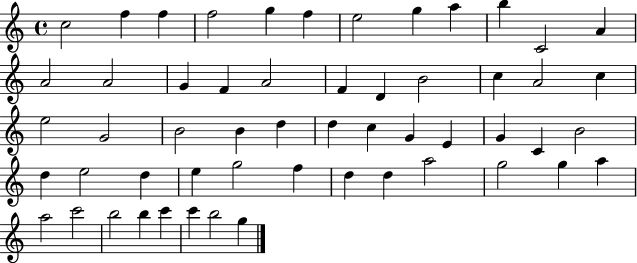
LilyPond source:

{
  \clef treble
  \time 4/4
  \defaultTimeSignature
  \key c \major
  c''2 f''4 f''4 | f''2 g''4 f''4 | e''2 g''4 a''4 | b''4 c'2 a'4 | \break a'2 a'2 | g'4 f'4 a'2 | f'4 d'4 b'2 | c''4 a'2 c''4 | \break e''2 g'2 | b'2 b'4 d''4 | d''4 c''4 g'4 e'4 | g'4 c'4 b'2 | \break d''4 e''2 d''4 | e''4 g''2 f''4 | d''4 d''4 a''2 | g''2 g''4 a''4 | \break a''2 c'''2 | b''2 b''4 c'''4 | c'''4 b''2 g''4 | \bar "|."
}